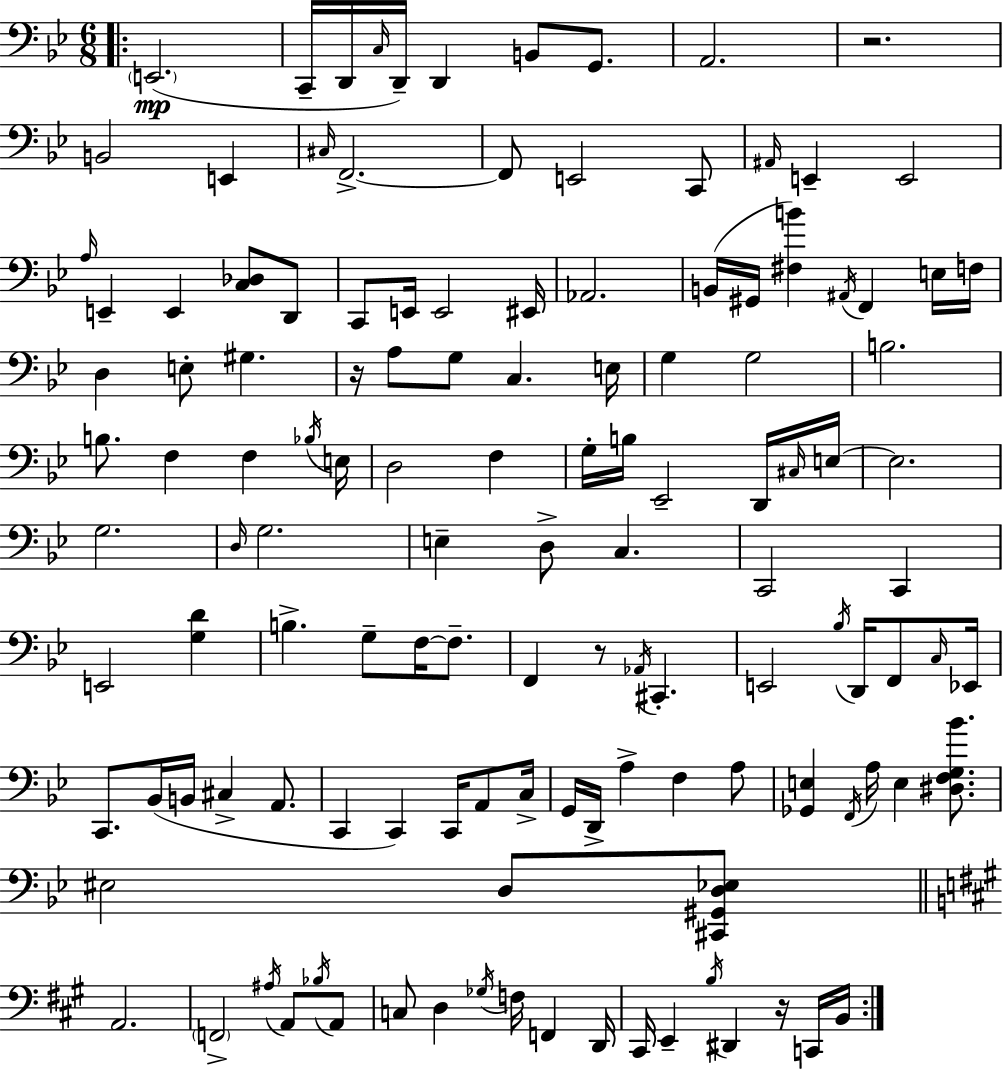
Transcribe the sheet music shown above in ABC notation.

X:1
T:
M:6/8
L:1/8
K:Gm clef=bass
|: (!mp!=E,,6 | !tenuto!C,,/2 D,,/2 {C,/2} !tenuto!D,,/2) D,,2 =B,, G,,3/2 | A,,6 | z6 |
=B,,4 =E,,2 | {^C,/2} !accent!F,,6- | F,, =E,,4 C,, | {^A,,/2} !tenuto!=E,,2 =E,,4 |
{A,/2} !tenuto!=E,,2 =E,,2 [C,_D,] =D,, | C,, =E,,/2 =E,,4 ^E,,/2 | _A,,6 | (=B,,/2 ^G,,/2 [^F,=B]2) {/^A,,/2} =F,,2 =E,/2 =F,/2 |
D,2 .=E, ^G,3 | z/2 A, G, C,3 =E,/2 | G,2 G,4 | =B,6 |
=B,3/2 F,2 F,2 {/_B,/2} =E,/2 | D,4 F,2 | .G,/2 =B,/2 !tenuto!E,,4 D,,/2 {^C,/2} =E,/2- | =E,6 |
G,6 | {D,/2} G,6 | !tenuto!=E,2 !accent!D, C,3 | C,,4 C,,2 |
=E,,4 [G,D]2 | !accent!=B,3 !tenuto!G, F,/2- !tenuto!F,3/2 | F,,2 z {/_A,,/2} .^C,,3 | =E,,4 {/B,/2} D,,/2 F,, {C,/2} _E,,/2 |
C,,3/2 (B,,/2 =B,,/2 !accent!^C,2 A,,3/2 | C,,2 C,,2) C,,/2 A,, !accent!C,/2 | G,,/2 !accent!D,,/2 !accent!A,2 F,2 A, | [_G,,=E,]2 {/F,,/2} A,/2 =E,2 [^D,F,=G,B]3/2 |
^E,4 D, [^C,,^G,,D,_E,] ||
K:A clef=bass
A,,6 | !accent!=F,,4 {/^A,/2} =A,, {/_B,/2} =A,, | =C, D,2 {/_G,/2} =F,/2 =F,,2 D,,/2 | C,,/2 !tenuto!E,,2 {/B,/2} ^D,,2 z/2 =C,,/2 B,,/2 :|